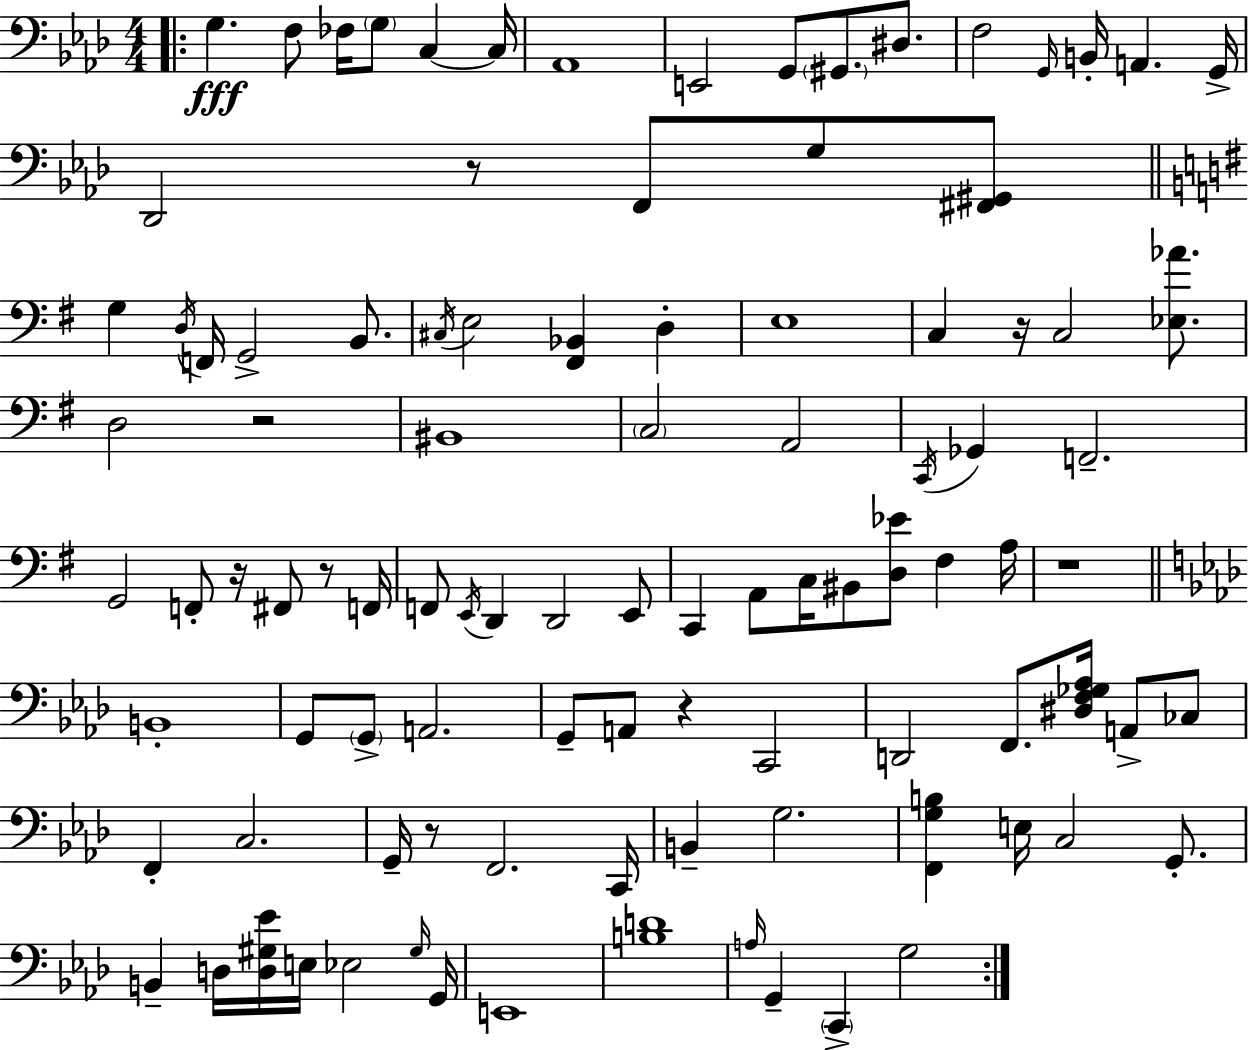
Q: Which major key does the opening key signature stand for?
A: Ab major